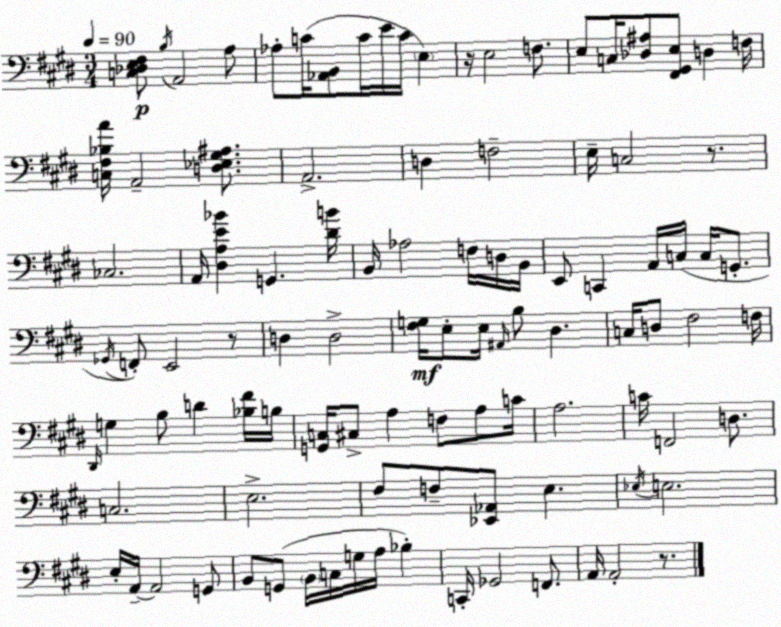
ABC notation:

X:1
T:
M:3/4
L:1/8
Q:1/4=90
K:E clef=bass
!p![=C,_D,E,F,] {/B,/2} A,,4 A, | ._A, (=C/2 [_A,,B,,] =C/2 E/2 =C/2 E,2) | z/2 E,4 =F,3/2 | E, =C,/2 [_D,^A,] [F,,G,,E,] =D,2 =F,/2 |
[=C,F,_B,A]/2 !tenuto!A,,4 [=D,_E,G,^A,]3/2 | !accent!A,,6 | =D,2 !tenuto!=F,4 | !tenuto!E,/2 =C,4 z3/2 |
_C,6 | A,,/2 [D,A,E_B]2 =G,,3 [D=B]/2 | B,,/2 _A,4 =F,/2 =D,/2 B,,/2 | E,, =C,,2 A,,/2 (=C,/2 =C,/2 .=G,,3/2 |
{/_G,,/2} .=F,,) E,,4 z | =D,2 !accent!=D,4 | !mf![F,=G,]/2 .E, E,/2 {^A,,/2} B, D,3 | =C,/2 =D, F,4 =F,/2 |
{D,,/2} =G,2 B, =D2 [_B,F]/2 =B,/2 | [=G,,=C,]/2 !accent!^C, A,2 =F, A, =C/2 | A,6 | =C/2 =F,,4 =D,3/2 |
=C,6 | !accent!E,6 | F, !tenuto!=F, [_E,,_A,,] =E,3 | {/_E,/2} =E,6 |
.E,/2 !tenuto!A,,/2- A,,4 =G,, | B,, (=G,, B,,/2 =C,/2 =G,/2 A,/2 ._B,2) | .=C,,/2 _G,,4 =F,,3/2 | A,,/2 .A,,4 z3/2 |]